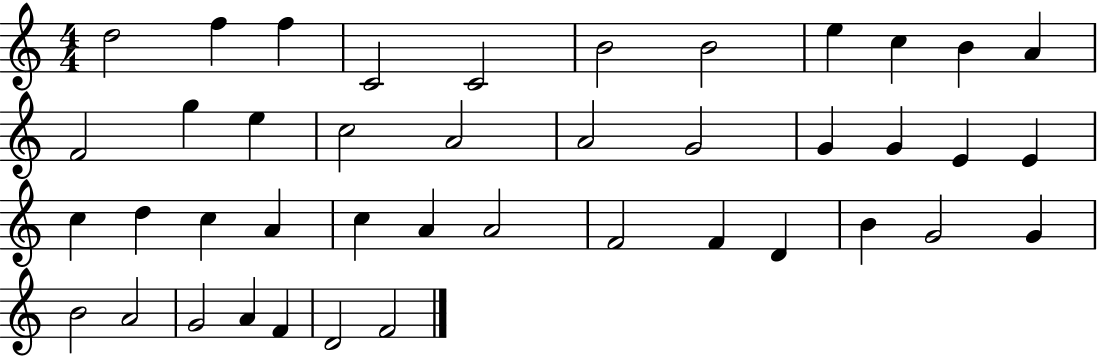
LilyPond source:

{
  \clef treble
  \numericTimeSignature
  \time 4/4
  \key c \major
  d''2 f''4 f''4 | c'2 c'2 | b'2 b'2 | e''4 c''4 b'4 a'4 | \break f'2 g''4 e''4 | c''2 a'2 | a'2 g'2 | g'4 g'4 e'4 e'4 | \break c''4 d''4 c''4 a'4 | c''4 a'4 a'2 | f'2 f'4 d'4 | b'4 g'2 g'4 | \break b'2 a'2 | g'2 a'4 f'4 | d'2 f'2 | \bar "|."
}